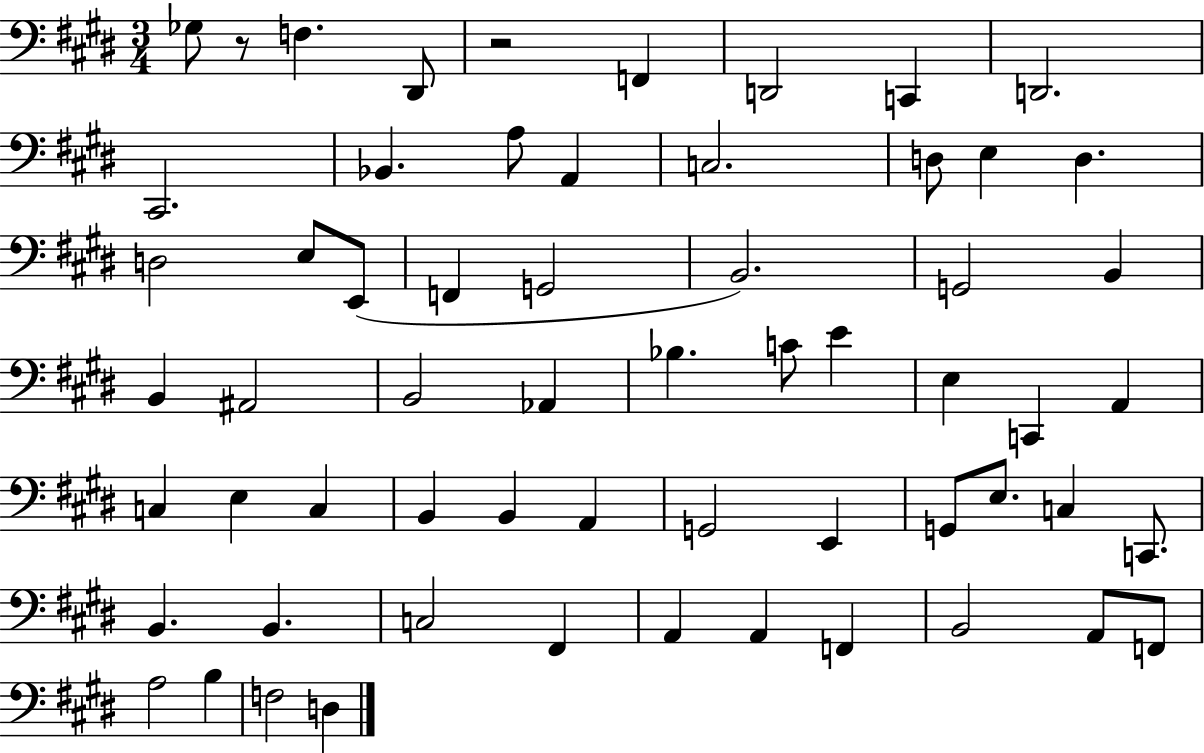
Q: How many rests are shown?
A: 2